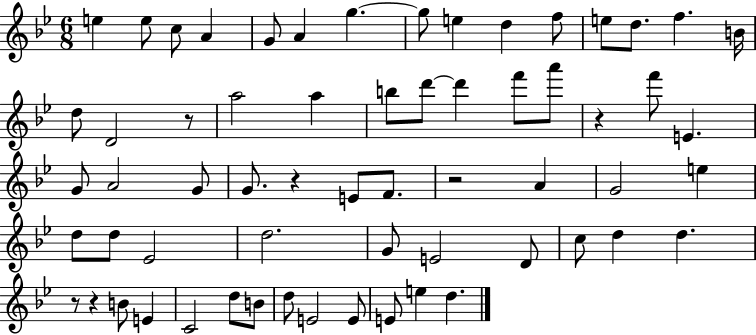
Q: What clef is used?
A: treble